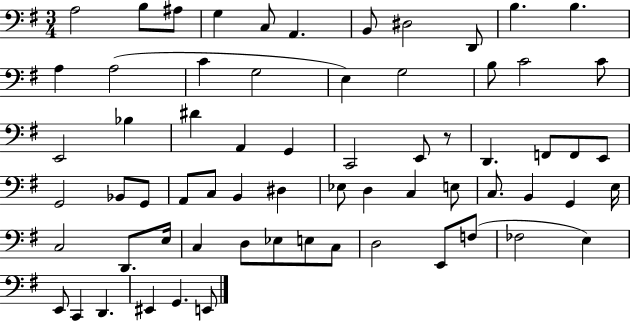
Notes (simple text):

A3/h B3/e A#3/e G3/q C3/e A2/q. B2/e D#3/h D2/e B3/q. B3/q. A3/q A3/h C4/q G3/h E3/q G3/h B3/e C4/h C4/e E2/h Bb3/q D#4/q A2/q G2/q C2/h E2/e R/e D2/q. F2/e F2/e E2/e G2/h Bb2/e G2/e A2/e C3/e B2/q D#3/q Eb3/e D3/q C3/q E3/e C3/e. B2/q G2/q E3/s C3/h D2/e. E3/s C3/q D3/e Eb3/e E3/e C3/e D3/h E2/e F3/e Fb3/h E3/q E2/e C2/q D2/q. E#2/q G2/q. E2/e